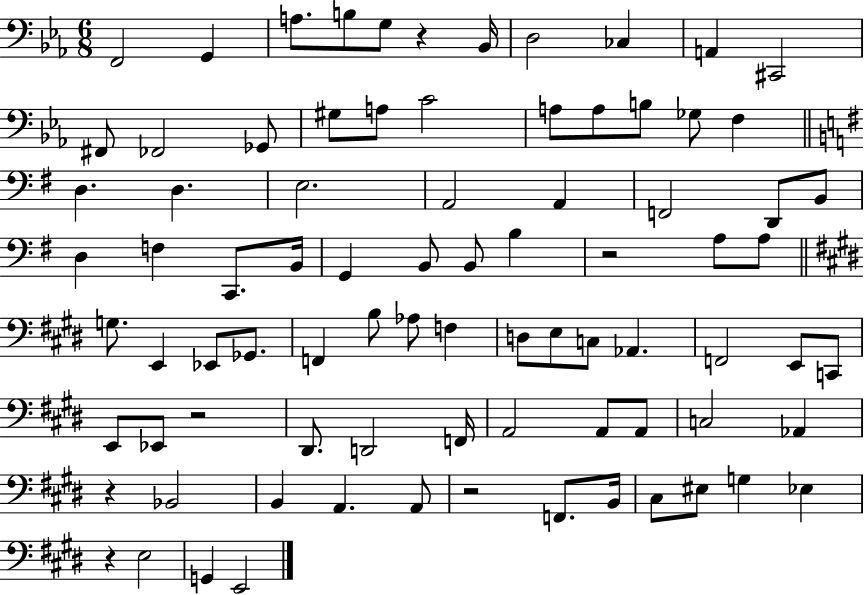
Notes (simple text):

F2/h G2/q A3/e. B3/e G3/e R/q Bb2/s D3/h Cb3/q A2/q C#2/h F#2/e Fb2/h Gb2/e G#3/e A3/e C4/h A3/e A3/e B3/e Gb3/e F3/q D3/q. D3/q. E3/h. A2/h A2/q F2/h D2/e B2/e D3/q F3/q C2/e. B2/s G2/q B2/e B2/e B3/q R/h A3/e A3/e G3/e. E2/q Eb2/e Gb2/e. F2/q B3/e Ab3/e F3/q D3/e E3/e C3/e Ab2/q. F2/h E2/e C2/e E2/e Eb2/e R/h D#2/e. D2/h F2/s A2/h A2/e A2/e C3/h Ab2/q R/q Bb2/h B2/q A2/q. A2/e R/h F2/e. B2/s C#3/e E#3/e G3/q Eb3/q R/q E3/h G2/q E2/h